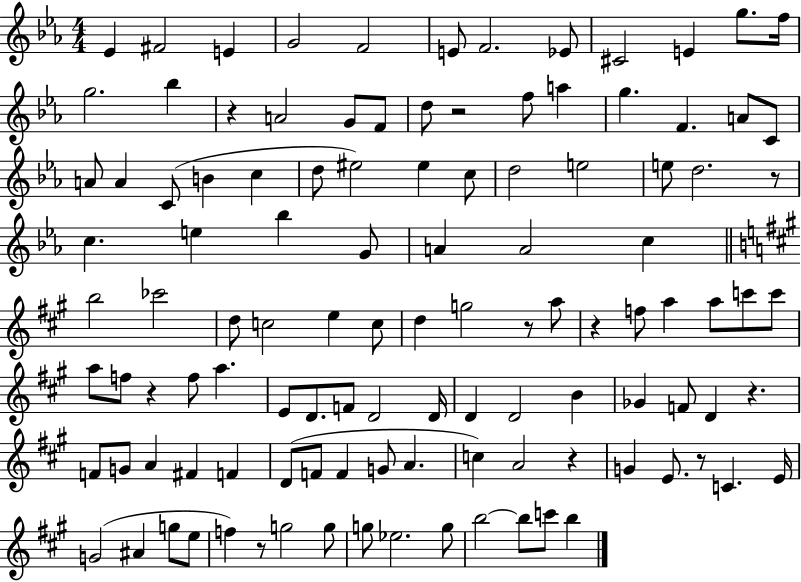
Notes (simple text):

Eb4/q F#4/h E4/q G4/h F4/h E4/e F4/h. Eb4/e C#4/h E4/q G5/e. F5/s G5/h. Bb5/q R/q A4/h G4/e F4/e D5/e R/h F5/e A5/q G5/q. F4/q. A4/e C4/e A4/e A4/q C4/e B4/q C5/q D5/e E#5/h E#5/q C5/e D5/h E5/h E5/e D5/h. R/e C5/q. E5/q Bb5/q G4/e A4/q A4/h C5/q B5/h Cb6/h D5/e C5/h E5/q C5/e D5/q G5/h R/e A5/e R/q F5/e A5/q A5/e C6/e C6/e A5/e F5/e R/q F5/e A5/q. E4/e D4/e. F4/e D4/h D4/s D4/q D4/h B4/q Gb4/q F4/e D4/q R/q. F4/e G4/e A4/q F#4/q F4/q D4/e F4/e F4/q G4/e A4/q. C5/q A4/h R/q G4/q E4/e. R/e C4/q. E4/s G4/h A#4/q G5/e E5/e F5/q R/e G5/h G5/e G5/e Eb5/h. G5/e B5/h B5/e C6/e B5/q